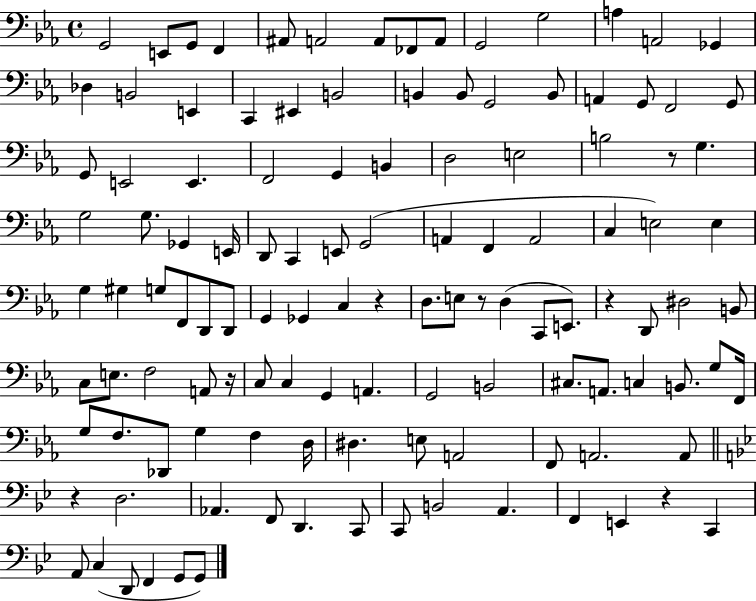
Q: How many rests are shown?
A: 7